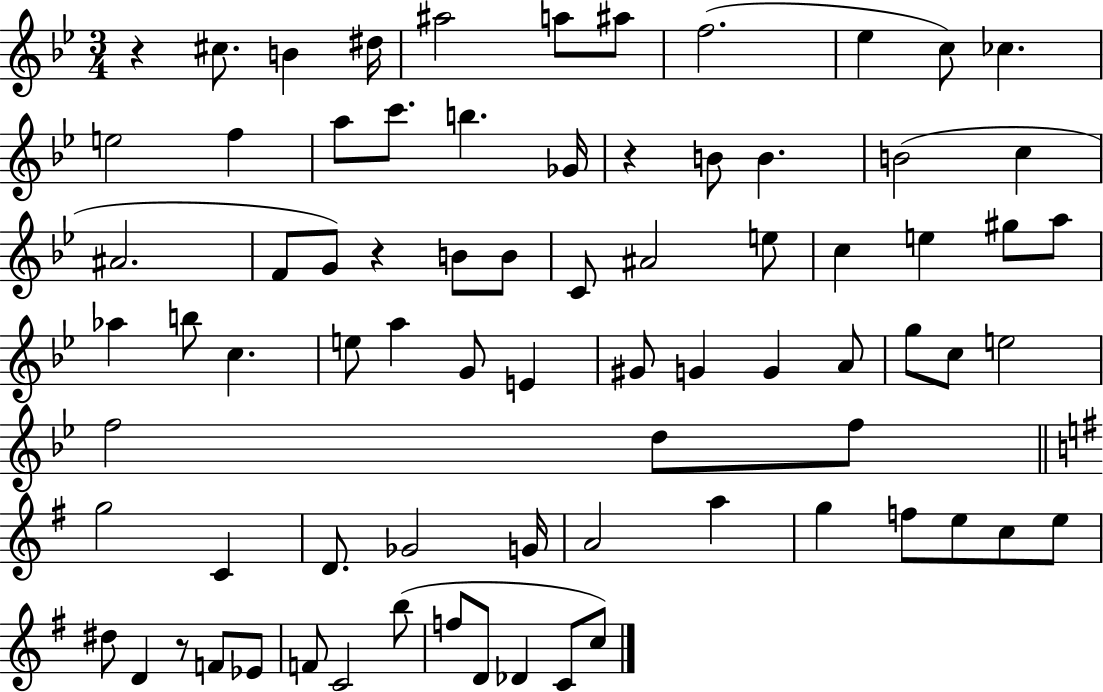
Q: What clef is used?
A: treble